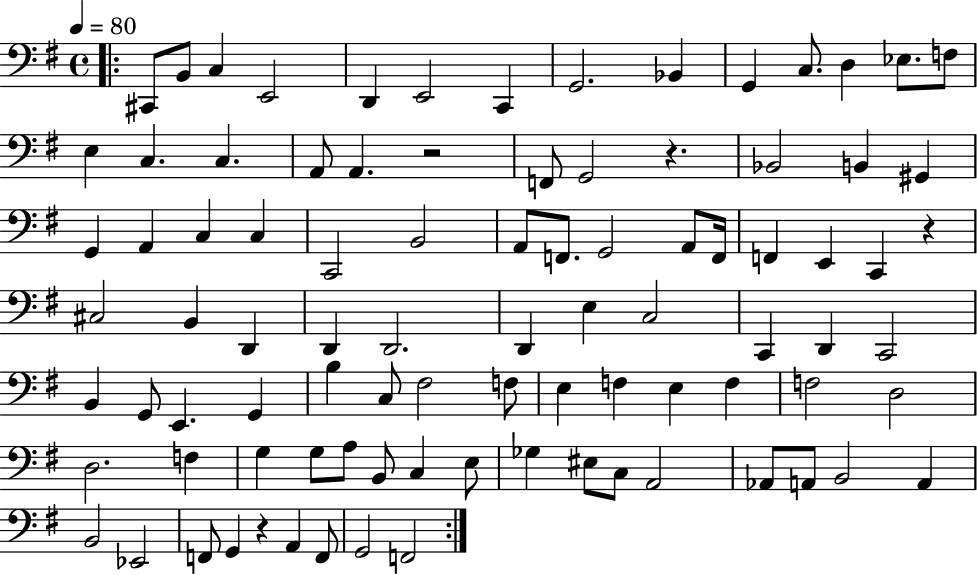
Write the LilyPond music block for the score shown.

{
  \clef bass
  \time 4/4
  \defaultTimeSignature
  \key g \major
  \tempo 4 = 80
  \repeat volta 2 { \bar ".|:" cis,8 b,8 c4 e,2 | d,4 e,2 c,4 | g,2. bes,4 | g,4 c8. d4 ees8. f8 | \break e4 c4. c4. | a,8 a,4. r2 | f,8 g,2 r4. | bes,2 b,4 gis,4 | \break g,4 a,4 c4 c4 | c,2 b,2 | a,8 f,8. g,2 a,8 f,16 | f,4 e,4 c,4 r4 | \break cis2 b,4 d,4 | d,4 d,2. | d,4 e4 c2 | c,4 d,4 c,2 | \break b,4 g,8 e,4. g,4 | b4 c8 fis2 f8 | e4 f4 e4 f4 | f2 d2 | \break d2. f4 | g4 g8 a8 b,8 c4 e8 | ges4 eis8 c8 a,2 | aes,8 a,8 b,2 a,4 | \break b,2 ees,2 | f,8 g,4 r4 a,4 f,8 | g,2 f,2 | }
}